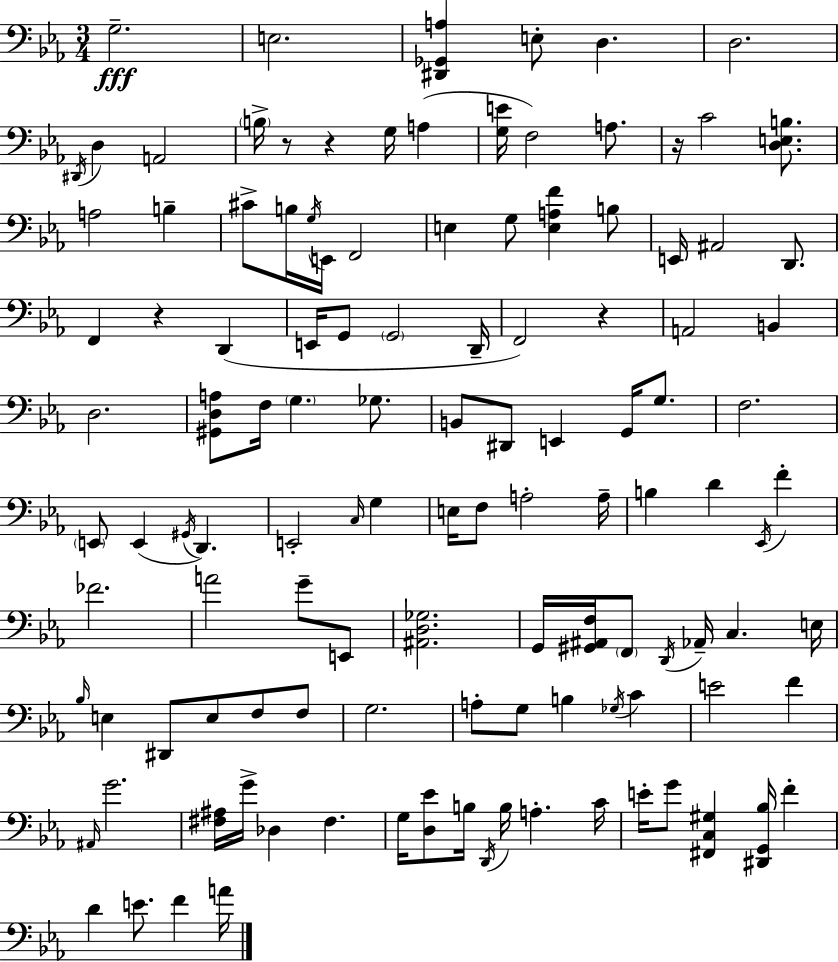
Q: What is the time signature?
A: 3/4